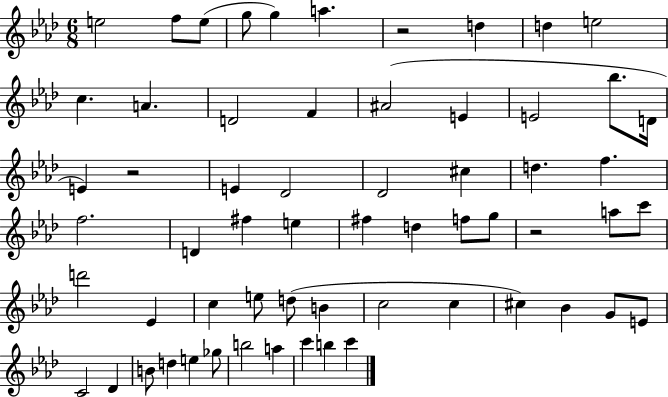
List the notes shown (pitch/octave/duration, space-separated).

E5/h F5/e E5/e G5/e G5/q A5/q. R/h D5/q D5/q E5/h C5/q. A4/q. D4/h F4/q A#4/h E4/q E4/h Bb5/e. D4/s E4/q R/h E4/q Db4/h Db4/h C#5/q D5/q. F5/q. F5/h. D4/q F#5/q E5/q F#5/q D5/q F5/e G5/e R/h A5/e C6/e D6/h Eb4/q C5/q E5/e D5/e B4/q C5/h C5/q C#5/q Bb4/q G4/e E4/e C4/h Db4/q B4/e D5/q E5/q Gb5/e B5/h A5/q C6/q B5/q C6/q